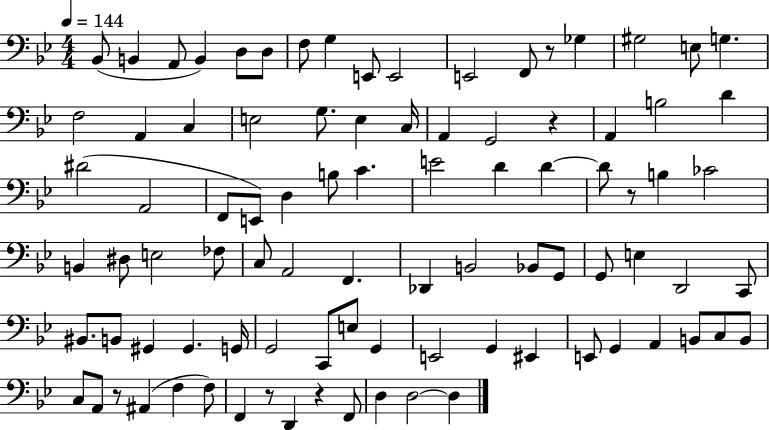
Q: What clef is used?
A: bass